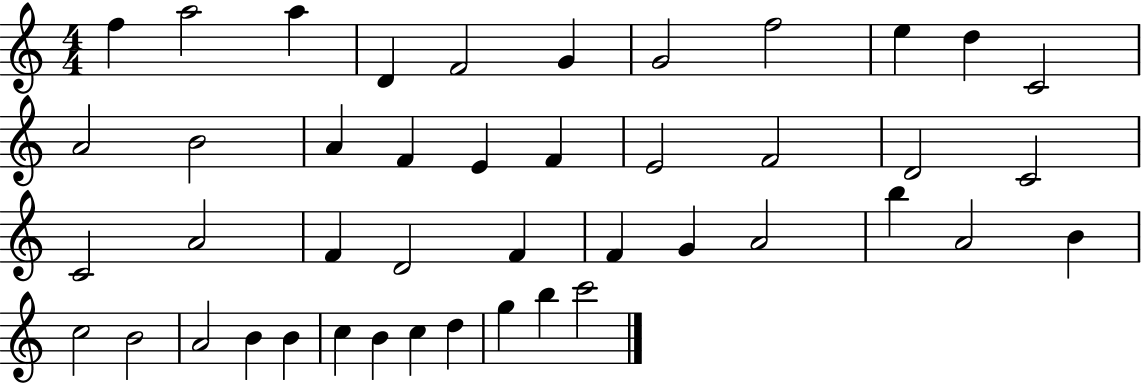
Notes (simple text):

F5/q A5/h A5/q D4/q F4/h G4/q G4/h F5/h E5/q D5/q C4/h A4/h B4/h A4/q F4/q E4/q F4/q E4/h F4/h D4/h C4/h C4/h A4/h F4/q D4/h F4/q F4/q G4/q A4/h B5/q A4/h B4/q C5/h B4/h A4/h B4/q B4/q C5/q B4/q C5/q D5/q G5/q B5/q C6/h